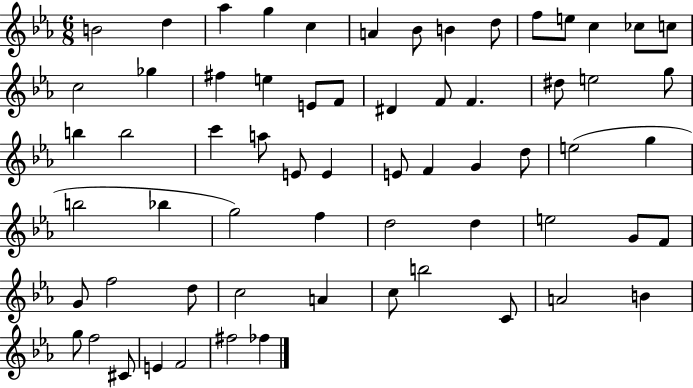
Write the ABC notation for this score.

X:1
T:
M:6/8
L:1/8
K:Eb
=B4 d2 | a2 g2 c2 | =A2 B =B2 d | f =e c2 _c =c |
c4 _g2 | ^f2 =e2 =E =F | ^D2 F F3 | ^d =e4 g |
=b2 =b4 | c'2 =a =E =E2 | =E F2 G2 d | (=e4 g2 |
=b4 _b2 | g4) f2 | d4 d2 | =e4 G F |
G f4 d | c4 =A2 | c =b4 C | =A4 =B2 |
g f4 ^C | =E2 F4 | ^f4 _f2 |]